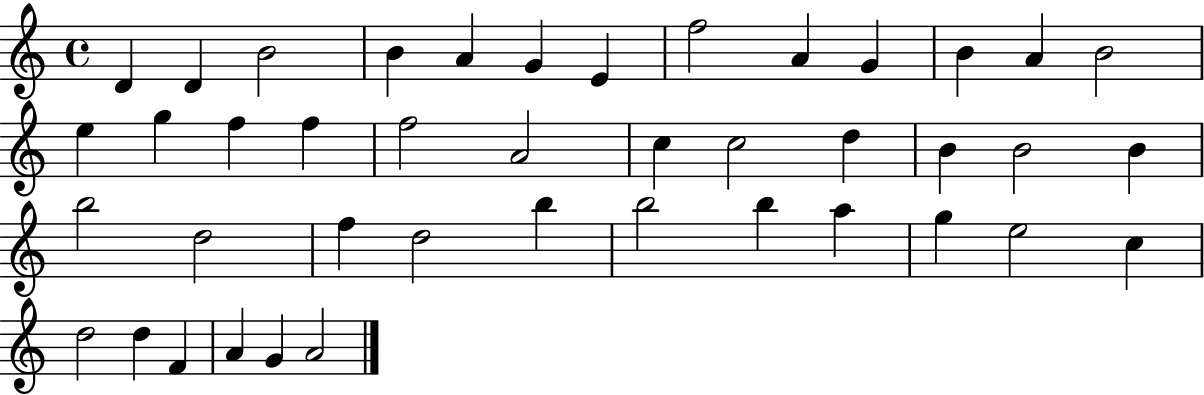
D4/q D4/q B4/h B4/q A4/q G4/q E4/q F5/h A4/q G4/q B4/q A4/q B4/h E5/q G5/q F5/q F5/q F5/h A4/h C5/q C5/h D5/q B4/q B4/h B4/q B5/h D5/h F5/q D5/h B5/q B5/h B5/q A5/q G5/q E5/h C5/q D5/h D5/q F4/q A4/q G4/q A4/h